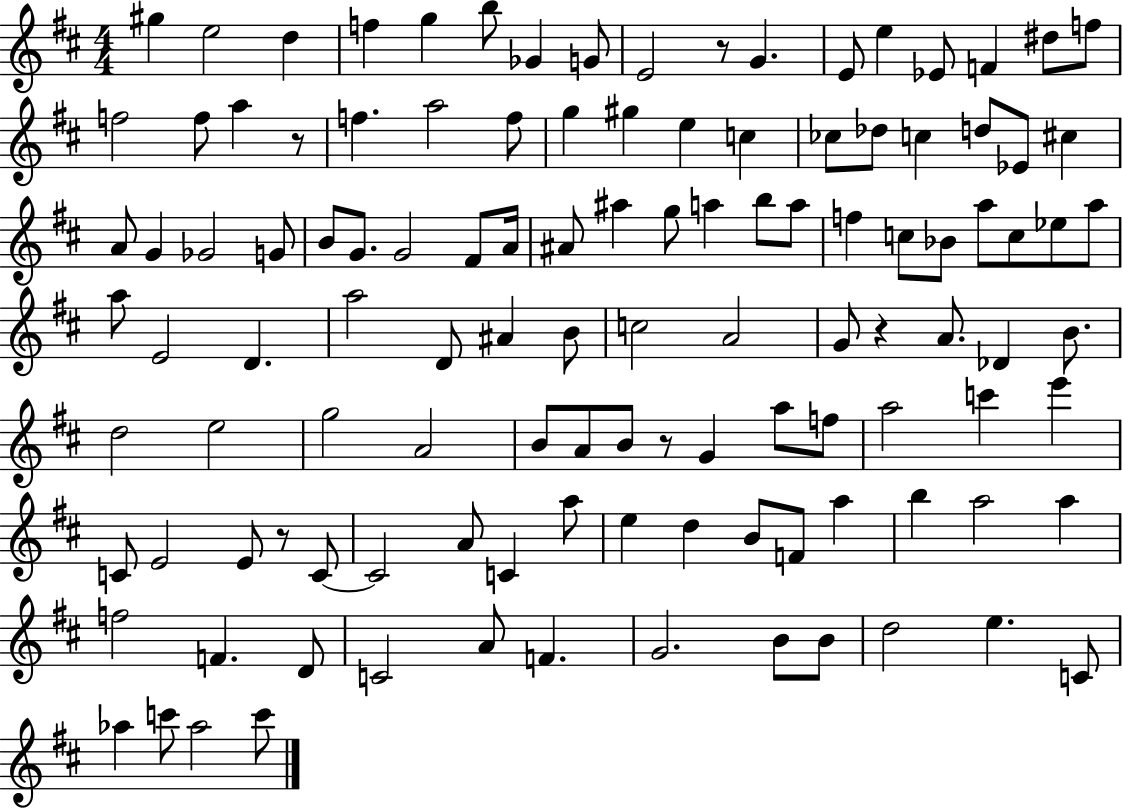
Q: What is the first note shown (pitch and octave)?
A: G#5